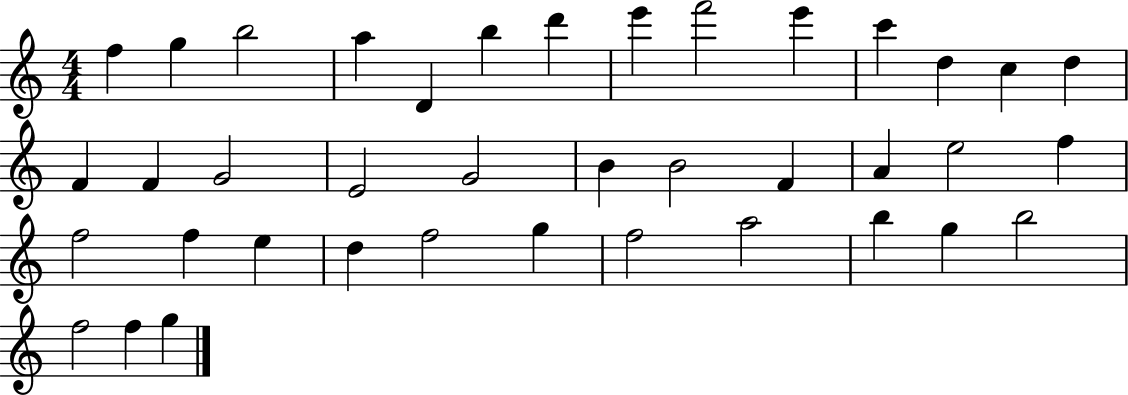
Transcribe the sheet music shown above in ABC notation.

X:1
T:
M:4/4
L:1/8
K:C
f2 g2 b4 | a2 D2 b2 d'2 | e'2 f'4 e'2 | c'2 d2 c2 d2 |
F2 F2 G4 | E4 G4 | B2 B4 F2 | A2 e4 f2 |
f4 f2 e2 | d2 f4 g2 | f4 a4 | b2 g2 b4 |
f4 f2 g2 |]